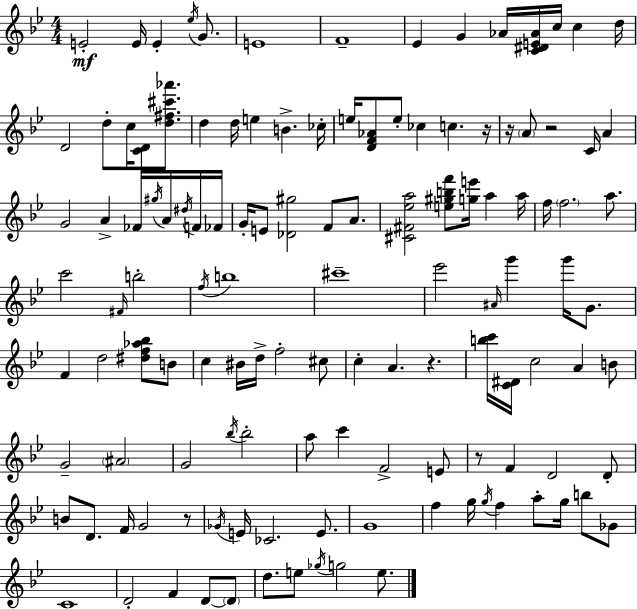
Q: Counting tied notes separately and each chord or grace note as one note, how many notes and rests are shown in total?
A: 125